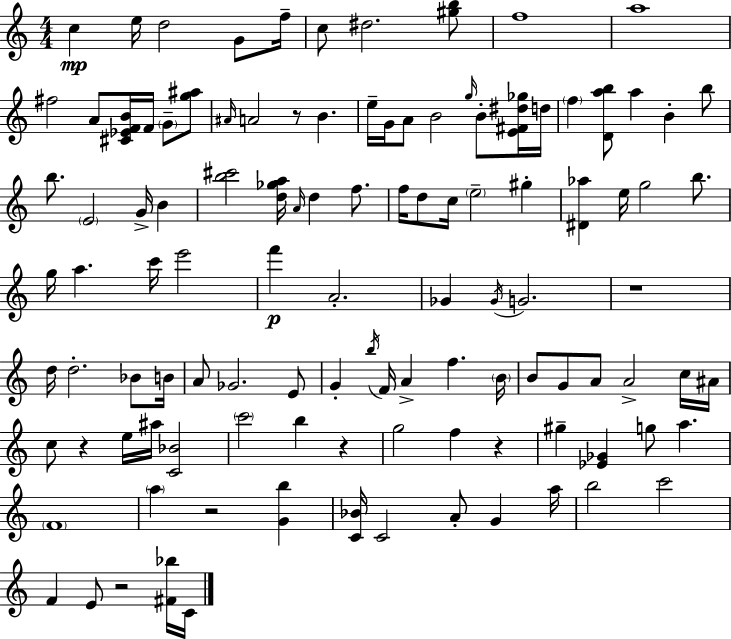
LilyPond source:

{
  \clef treble
  \numericTimeSignature
  \time 4/4
  \key c \major
  c''4\mp e''16 d''2 g'8 f''16-- | c''8 dis''2. <gis'' b''>8 | f''1 | a''1 | \break fis''2 a'8 <cis' ees' f' b'>16 f'16 \parenthesize g'8-- <g'' ais''>8 | \grace { ais'16 } a'2 r8 b'4. | e''16-- g'16 a'8 b'2 \grace { g''16 } b'8-. <e' fis' dis'' ges''>16 d''16 | \parenthesize f''4 <d' a'' b''>8 a''4 b'4-. b''8 | \break b''8. \parenthesize e'2 g'16-> b'4 | <b'' cis'''>2 <d'' ges'' a''>16 \grace { a'16 } d''4 f''8. | f''16 d''8 c''16 \parenthesize e''2-- gis''4-. | <dis' aes''>4 e''16 g''2 b''8. | \break g''16 a''4. c'''16 e'''2 | f'''4\p a'2.-. | ges'4 \acciaccatura { ges'16 } g'2. | r1 | \break d''16 d''2.-. bes'8 b'16 | a'8 ges'2. e'8 | g'4-. \acciaccatura { b''16 } f'16 a'4-> f''4. \parenthesize b'16 | b'8 g'8 a'8 a'2-> c''16 ais'16 | \break c''8 r4 e''16 ais''16 <c' bes'>2 | \parenthesize c'''2 b''4 r4 | g''2 f''4 r4 | gis''4-- <ees' ges'>4 g''8 a''4. | \break \parenthesize f'1 | \parenthesize a''4 r2 <g' b''>4 | <c' bes'>16 c'2 a'8-. g'4 a''16 | b''2 c'''2 | \break f'4 e'8 r2 <fis' bes''>16 c'16 | \bar "|."
}